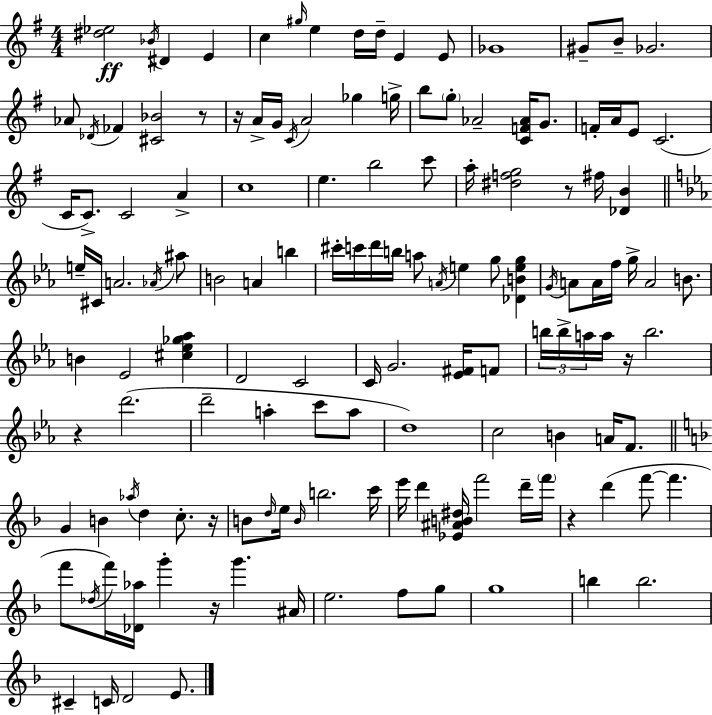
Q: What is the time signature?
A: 4/4